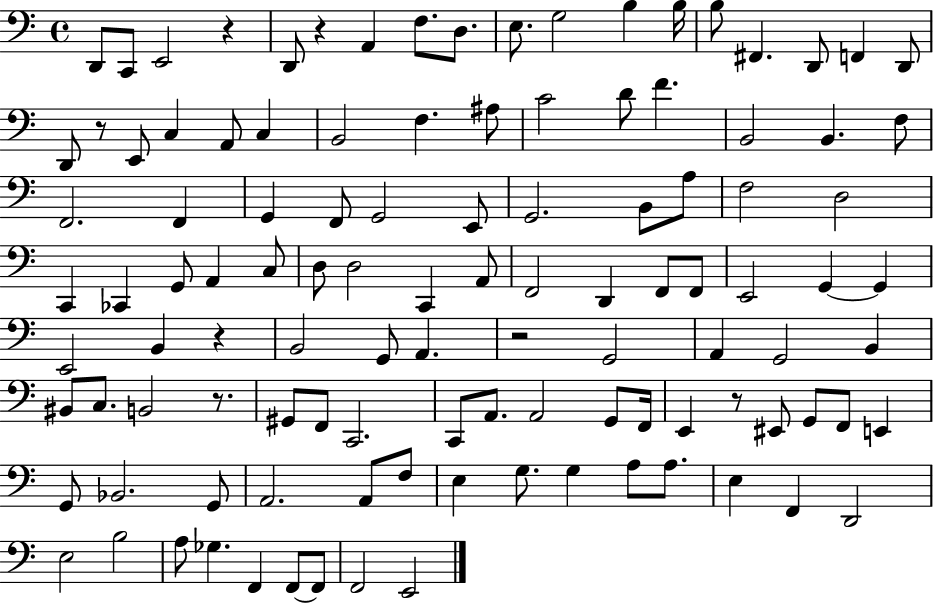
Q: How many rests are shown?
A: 7